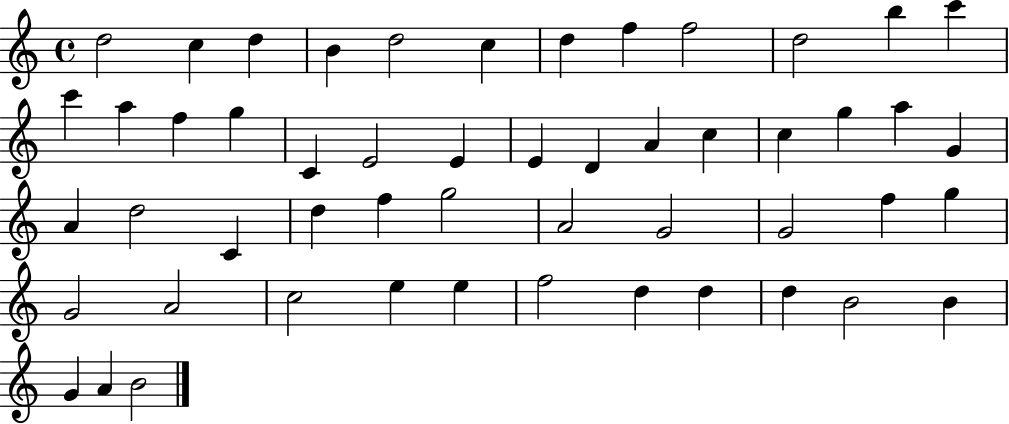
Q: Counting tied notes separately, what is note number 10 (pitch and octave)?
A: D5